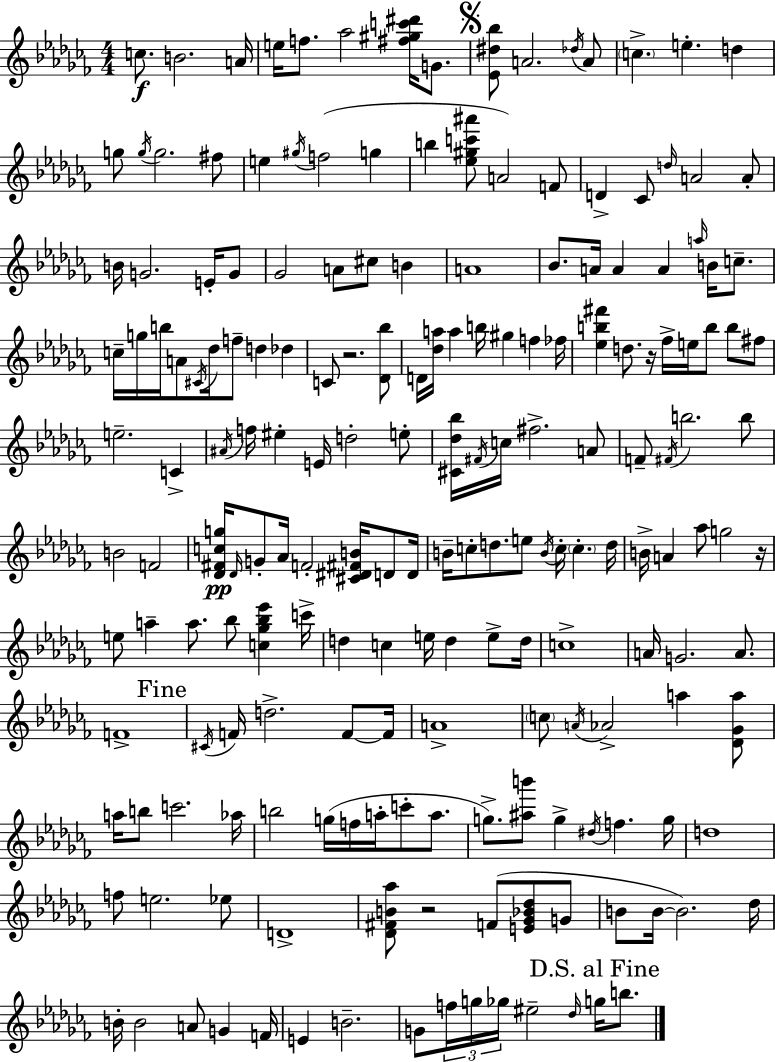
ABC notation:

X:1
T:
M:4/4
L:1/8
K:Abm
!f!=c3/2 =B6 =A/2 | =e/2 =f3/2 a4 [^f^g=c'^d']/2 =G3/2 !segno!| [E^db] =A6 {/_d/2} =A | !accent!=c3 .=e3 =d2 |
=g {/=g/2} =g6 ^f | =e2 {/^g/2} (=f4 =g2 | =b2 [e^g=c'^a'] =A4) =F | !accent!=D2 C {=d/2} =A4 .=A |
=B/2 =G6 .=E/2 =G | G4 =A ^c =B2 | =A8 | B3/2 =A/2 =A2 =A2 {=a/2} =B/2 !tenuto!=c3/2 |
!tenuto!=c/2 =g/2 =b/2 =A {/^C/2} d/2 !tenuto!=f =d2 _d2 | =C z6 [Db] | =D/2 [_d=a]/2 =a2 =b/2 ^g2 =f2 _f/2 | [e=b^f']2 =d3/2 z/2 !accent!_f/2 =e/2 =b =b ^f |
!tenuto!=e6 !accent!=C2 | {/^A/2} =f/2 .^e2 =E/2 .=d4 .=e | [^Cdb]/2 {/^F/2} =c/2 !accent!^f6 =A | !tenuto!=F {/^F/2} =b6 =b |
=B4 =F4 | !pp![D^F=c=g]/2 {D/2} .=G A/2 .=F4 [^C^D^F=B]/2 =D =D/2 | !tenuto!=B/2 .=c =d3/2 =e {/=B/2} .=c/2 .=c3 =d/2 | !accent!=B/2 =A2 _a =g4 z/2 |
=e !tenuto!=a2 =a3/2 b [=cgb_e']2 !accent!=c'/2 | =d2 =c2 =e/2 =d2 !accent!=e =d/2 | !accent!=c8 | =A/2 =G6 =A3/2 |
!accent!=F8 "^Fine"| {/^C/2} =F/2 !accent!=d6 =F- =F/2 | !accent!=A8 | =c {/=A/2} !accent!_A4 =a2 [DG=a] |
=a/2 =b =c'6 _a/2 | =b4 (=g/2 =f/2 .=a/2 .=c' =a3/2 | !accent!=g3/2) [^a=b'] !accent!=g2 {/^d/2} =f3 =g/2 | =d8 |
=f =e6 _e | !accent!=D8 | [D^F=Ba] z4 (=F [=EG_Bd] =G | =B =B/2- =B6) d/2 |
.=B/2 =B4 =A =G2 =F/2 | =E2 !tenuto!=B6 | =G (3=f/2 =g/2 _g/2 !tenuto!^e4 {d/2} =g/2 =b3/2 "^D.S. al Fine"|]